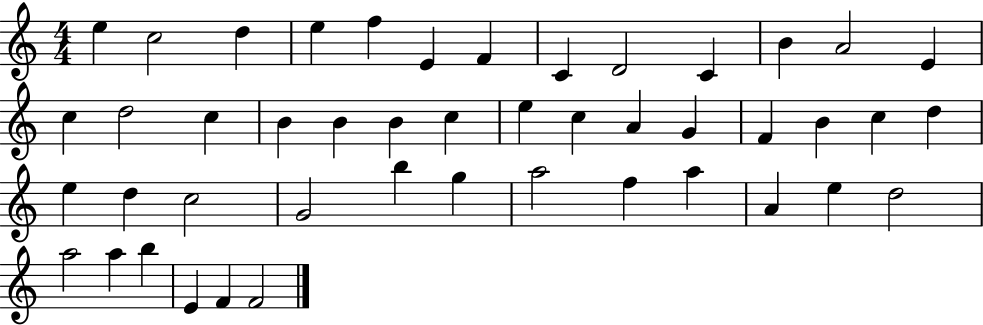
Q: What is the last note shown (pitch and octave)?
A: F4